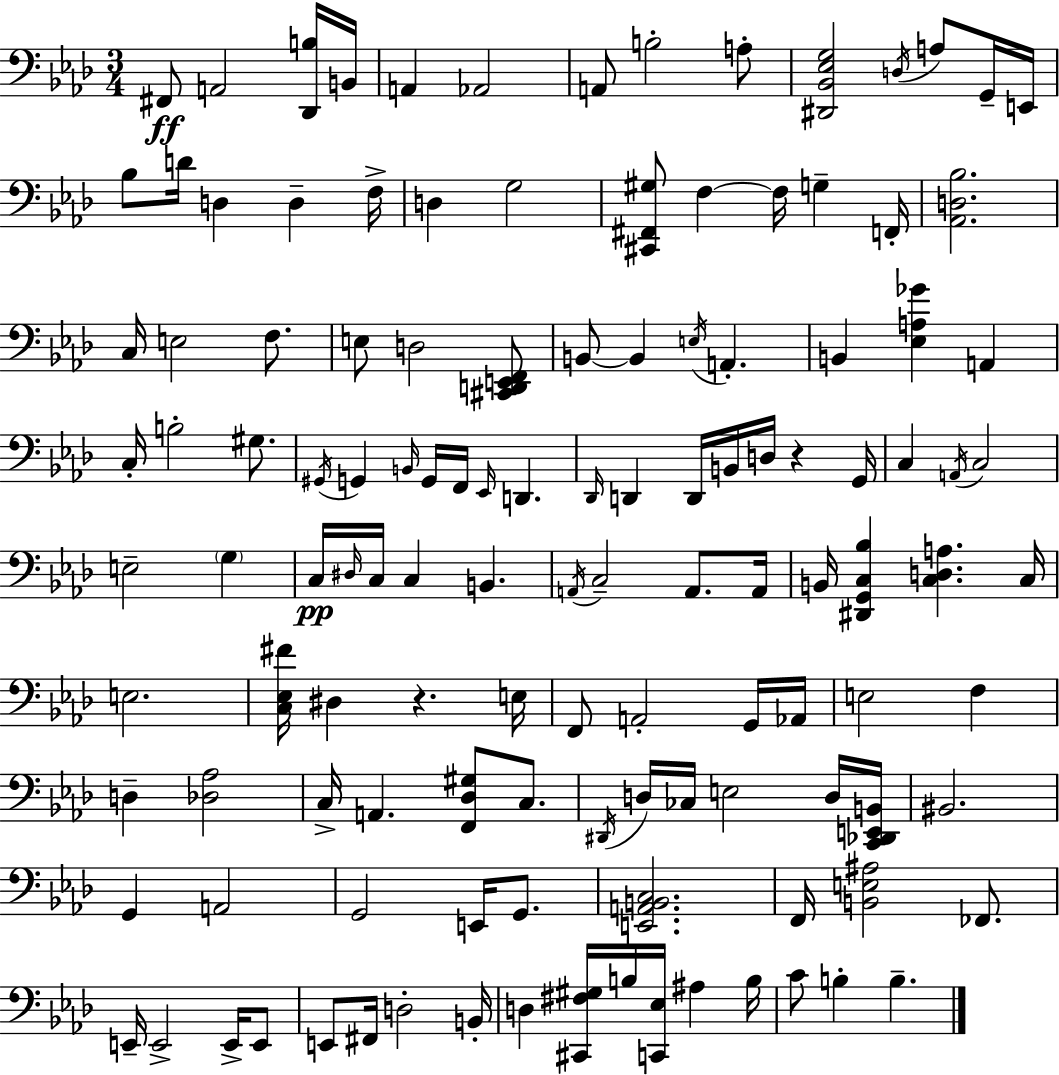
X:1
T:
M:3/4
L:1/8
K:Ab clef=bass
!ff!^F,, =A,,4 [D,,=B,]/2 =B,,/2 | =A,,2 _A,,4 | =A,, .=B,4 .=A, | [^D,,B,,E,G,]4 {/=D,/2} =A, !tenuto!G,,/2 =E,,/2 |
B, =D/2 =D,2 !tenuto!=D,2 !accent!F,/2 | =D,2 G,4 | [^C,,^F,,^G,] =F,2- =F,/2 !tenuto!=G,2 .=F,,/2 | [A,,=D,B,]6 |
C,/2 =E,4 F,3/2 | =E, =D,4 [^C,,=D,,=E,,F,,] | =B,,- =B,,2 {/=E,/2} .=A,,3 | =B,,2 [E,=A,_G]2 =A,,2 |
.C,/2 .=B,4 ^G,3/2 | {/^G,,/2} =G,,2 {=B,,/2} =G,,/2 F,,/2 {E,,/2} =D,,3 | {D,,/2} =D,,2 =D,,/2 =B,,/2 =D,/2 z2 G,,/2 | C,2 {/=A,,/2} C,4 |
!tenuto!=E,4 G,2 | !pp!C,/2 {^D,/2} C,/2 C,2 =B,,3 | {/=A,,/2} !tenuto!C,4 =A,,3/2 =A,,/2 | =B,,/2 [^D,,G,,C,_B,]2 [C,=D,=A,]3 C,/2 |
=E,6 | [C,E,^F]/2 ^D,2 z3 =E,/2 | F,, .=A,,4 G,,/2 _A,,/2 | =E,4 F,2 |
!tenuto!=D,2 [_D,A,]4 | !accent!C,/2 =A,,3 [F,,D,^G,] C,3/2 | {/^D,,/2} =D,/2 _C,/2 =E,4 =D,/2 [=C,,_D,,=E,,=B,,]/2 | ^B,,6 |
G,,2 =A,,4 | G,,4 =E,,/2 G,,3/2 | [=E,,=A,,=B,,C,]6 | F,,/2 [=B,,=E,^A,]4 _F,,3/2 |
!tenuto!=E,,/2 !accent!=E,,4 !accent!=E,,/2 =E,, | =E,, ^F,,/2 .=D,4 .=B,,/2 | =D,2 [^C,,^F,^G,]/2 =B,/2 [=C,,E,]/2 ^A,2 =B,/2 | C .=B,2 !tenuto!=B,3 |]